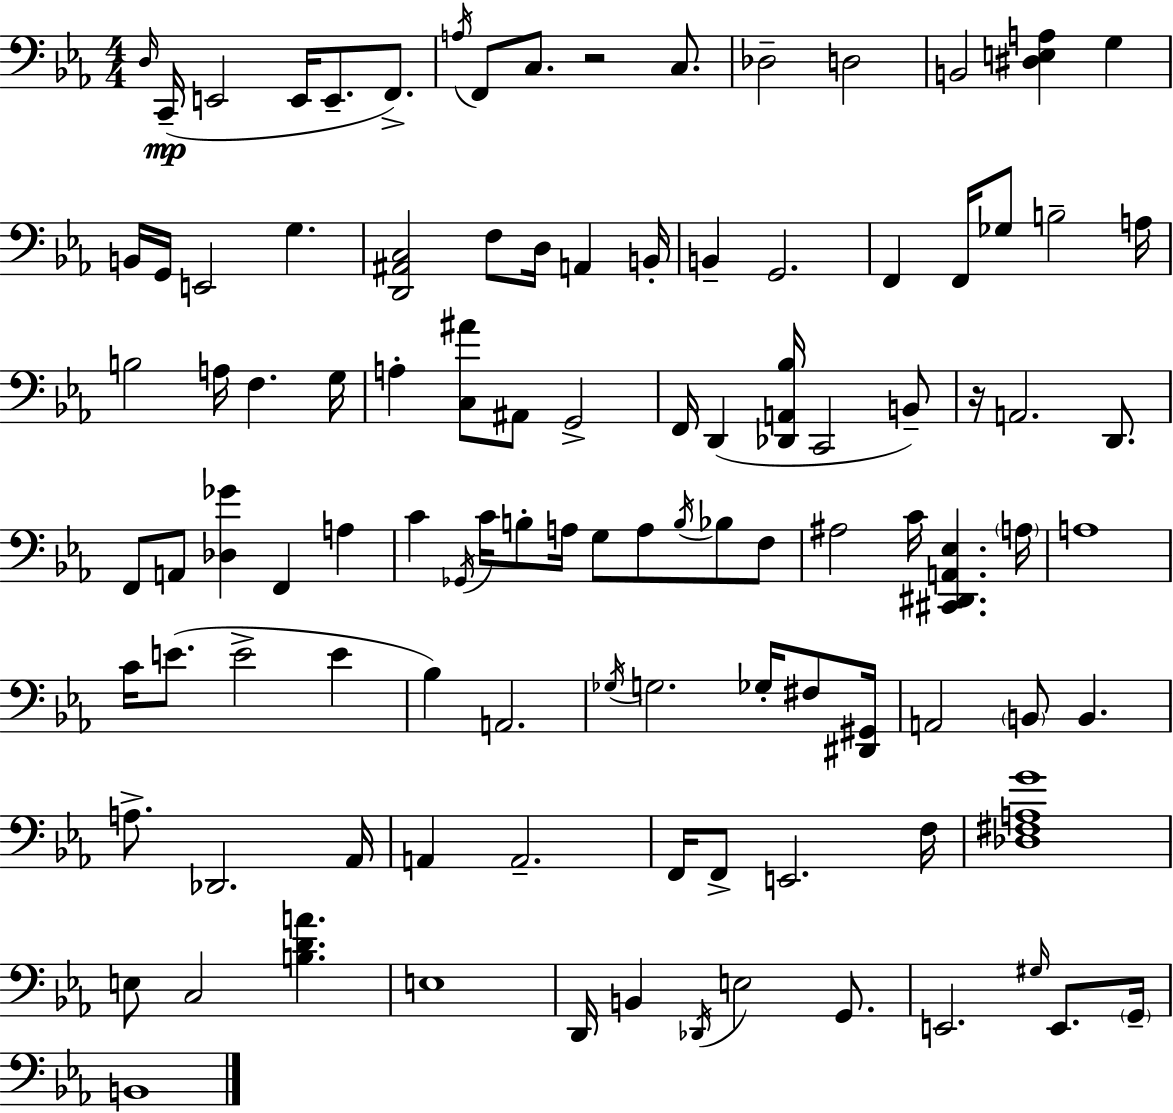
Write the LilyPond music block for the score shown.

{
  \clef bass
  \numericTimeSignature
  \time 4/4
  \key ees \major
  \grace { d16 }(\mp c,16-- e,2 e,16 e,8.-- f,8.->) | \acciaccatura { a16 } f,8 c8. r2 c8. | des2-- d2 | b,2 <dis e a>4 g4 | \break b,16 g,16 e,2 g4. | <d, ais, c>2 f8 d16 a,4 b,16-. | b,4-- g,2. | f,4 f,16 ges8 b2-- a16 | \break b2 a16 f4. g16 | a4-. <c ais'>8 ais,8 g,2-> | f,16 d,4( <des, a, bes>16 c,2 b,8--) | r16 a,2. d,8. | \break f,8 a,8 <des ges'>4 f,4 a4 | c'4 \acciaccatura { ges,16 } c'16 b8-. a16 g8 a8 \acciaccatura { b16 } bes8 f8 | ais2 c'16 <cis, dis, a, ees>4. \parenthesize a16 | a1 | \break c'16 e'8.( e'2-> e'4 | bes4) a,2. | \acciaccatura { ges16 } g2. ges16-. fis8 <dis, gis,>16 | a,2 \parenthesize b,8 b,4. | \break a8.-> des,2. aes,16 | a,4 a,2.-- | f,16 f,8-> e,2. f16 | <des fis a g'>1 | \break e8 c2 <b d' a'>4. | e1 | d,16 b,4 \acciaccatura { des,16 } e2 g,8. | e,2. \grace { gis16 } e,8. \parenthesize g,16-- | \break b,1 | \bar "|."
}